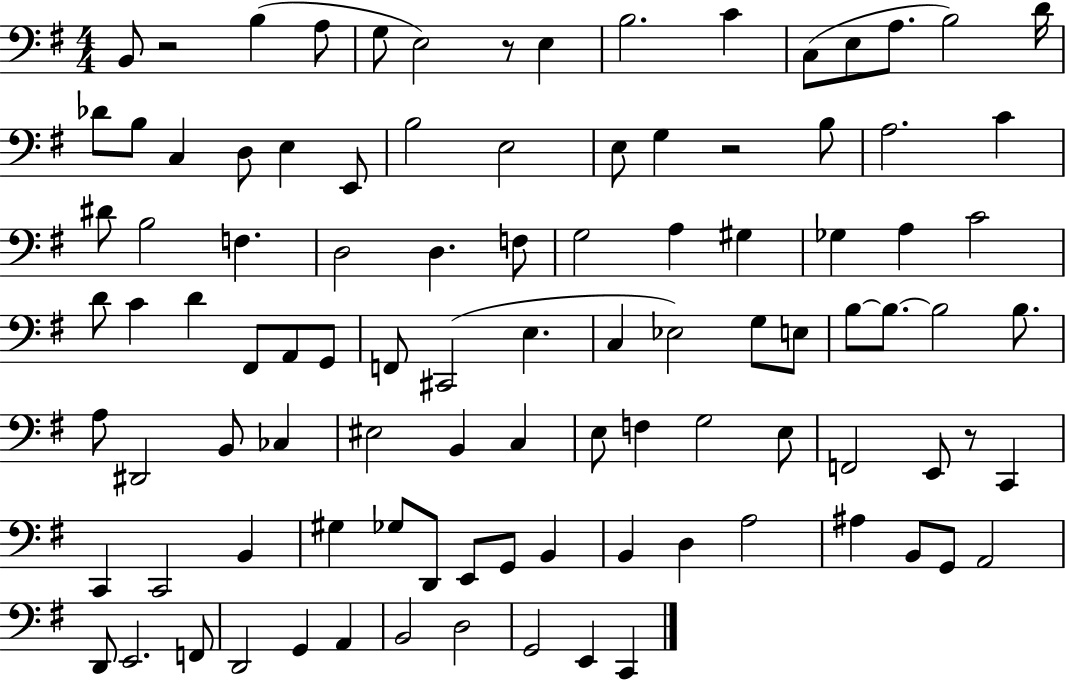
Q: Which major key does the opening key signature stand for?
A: G major